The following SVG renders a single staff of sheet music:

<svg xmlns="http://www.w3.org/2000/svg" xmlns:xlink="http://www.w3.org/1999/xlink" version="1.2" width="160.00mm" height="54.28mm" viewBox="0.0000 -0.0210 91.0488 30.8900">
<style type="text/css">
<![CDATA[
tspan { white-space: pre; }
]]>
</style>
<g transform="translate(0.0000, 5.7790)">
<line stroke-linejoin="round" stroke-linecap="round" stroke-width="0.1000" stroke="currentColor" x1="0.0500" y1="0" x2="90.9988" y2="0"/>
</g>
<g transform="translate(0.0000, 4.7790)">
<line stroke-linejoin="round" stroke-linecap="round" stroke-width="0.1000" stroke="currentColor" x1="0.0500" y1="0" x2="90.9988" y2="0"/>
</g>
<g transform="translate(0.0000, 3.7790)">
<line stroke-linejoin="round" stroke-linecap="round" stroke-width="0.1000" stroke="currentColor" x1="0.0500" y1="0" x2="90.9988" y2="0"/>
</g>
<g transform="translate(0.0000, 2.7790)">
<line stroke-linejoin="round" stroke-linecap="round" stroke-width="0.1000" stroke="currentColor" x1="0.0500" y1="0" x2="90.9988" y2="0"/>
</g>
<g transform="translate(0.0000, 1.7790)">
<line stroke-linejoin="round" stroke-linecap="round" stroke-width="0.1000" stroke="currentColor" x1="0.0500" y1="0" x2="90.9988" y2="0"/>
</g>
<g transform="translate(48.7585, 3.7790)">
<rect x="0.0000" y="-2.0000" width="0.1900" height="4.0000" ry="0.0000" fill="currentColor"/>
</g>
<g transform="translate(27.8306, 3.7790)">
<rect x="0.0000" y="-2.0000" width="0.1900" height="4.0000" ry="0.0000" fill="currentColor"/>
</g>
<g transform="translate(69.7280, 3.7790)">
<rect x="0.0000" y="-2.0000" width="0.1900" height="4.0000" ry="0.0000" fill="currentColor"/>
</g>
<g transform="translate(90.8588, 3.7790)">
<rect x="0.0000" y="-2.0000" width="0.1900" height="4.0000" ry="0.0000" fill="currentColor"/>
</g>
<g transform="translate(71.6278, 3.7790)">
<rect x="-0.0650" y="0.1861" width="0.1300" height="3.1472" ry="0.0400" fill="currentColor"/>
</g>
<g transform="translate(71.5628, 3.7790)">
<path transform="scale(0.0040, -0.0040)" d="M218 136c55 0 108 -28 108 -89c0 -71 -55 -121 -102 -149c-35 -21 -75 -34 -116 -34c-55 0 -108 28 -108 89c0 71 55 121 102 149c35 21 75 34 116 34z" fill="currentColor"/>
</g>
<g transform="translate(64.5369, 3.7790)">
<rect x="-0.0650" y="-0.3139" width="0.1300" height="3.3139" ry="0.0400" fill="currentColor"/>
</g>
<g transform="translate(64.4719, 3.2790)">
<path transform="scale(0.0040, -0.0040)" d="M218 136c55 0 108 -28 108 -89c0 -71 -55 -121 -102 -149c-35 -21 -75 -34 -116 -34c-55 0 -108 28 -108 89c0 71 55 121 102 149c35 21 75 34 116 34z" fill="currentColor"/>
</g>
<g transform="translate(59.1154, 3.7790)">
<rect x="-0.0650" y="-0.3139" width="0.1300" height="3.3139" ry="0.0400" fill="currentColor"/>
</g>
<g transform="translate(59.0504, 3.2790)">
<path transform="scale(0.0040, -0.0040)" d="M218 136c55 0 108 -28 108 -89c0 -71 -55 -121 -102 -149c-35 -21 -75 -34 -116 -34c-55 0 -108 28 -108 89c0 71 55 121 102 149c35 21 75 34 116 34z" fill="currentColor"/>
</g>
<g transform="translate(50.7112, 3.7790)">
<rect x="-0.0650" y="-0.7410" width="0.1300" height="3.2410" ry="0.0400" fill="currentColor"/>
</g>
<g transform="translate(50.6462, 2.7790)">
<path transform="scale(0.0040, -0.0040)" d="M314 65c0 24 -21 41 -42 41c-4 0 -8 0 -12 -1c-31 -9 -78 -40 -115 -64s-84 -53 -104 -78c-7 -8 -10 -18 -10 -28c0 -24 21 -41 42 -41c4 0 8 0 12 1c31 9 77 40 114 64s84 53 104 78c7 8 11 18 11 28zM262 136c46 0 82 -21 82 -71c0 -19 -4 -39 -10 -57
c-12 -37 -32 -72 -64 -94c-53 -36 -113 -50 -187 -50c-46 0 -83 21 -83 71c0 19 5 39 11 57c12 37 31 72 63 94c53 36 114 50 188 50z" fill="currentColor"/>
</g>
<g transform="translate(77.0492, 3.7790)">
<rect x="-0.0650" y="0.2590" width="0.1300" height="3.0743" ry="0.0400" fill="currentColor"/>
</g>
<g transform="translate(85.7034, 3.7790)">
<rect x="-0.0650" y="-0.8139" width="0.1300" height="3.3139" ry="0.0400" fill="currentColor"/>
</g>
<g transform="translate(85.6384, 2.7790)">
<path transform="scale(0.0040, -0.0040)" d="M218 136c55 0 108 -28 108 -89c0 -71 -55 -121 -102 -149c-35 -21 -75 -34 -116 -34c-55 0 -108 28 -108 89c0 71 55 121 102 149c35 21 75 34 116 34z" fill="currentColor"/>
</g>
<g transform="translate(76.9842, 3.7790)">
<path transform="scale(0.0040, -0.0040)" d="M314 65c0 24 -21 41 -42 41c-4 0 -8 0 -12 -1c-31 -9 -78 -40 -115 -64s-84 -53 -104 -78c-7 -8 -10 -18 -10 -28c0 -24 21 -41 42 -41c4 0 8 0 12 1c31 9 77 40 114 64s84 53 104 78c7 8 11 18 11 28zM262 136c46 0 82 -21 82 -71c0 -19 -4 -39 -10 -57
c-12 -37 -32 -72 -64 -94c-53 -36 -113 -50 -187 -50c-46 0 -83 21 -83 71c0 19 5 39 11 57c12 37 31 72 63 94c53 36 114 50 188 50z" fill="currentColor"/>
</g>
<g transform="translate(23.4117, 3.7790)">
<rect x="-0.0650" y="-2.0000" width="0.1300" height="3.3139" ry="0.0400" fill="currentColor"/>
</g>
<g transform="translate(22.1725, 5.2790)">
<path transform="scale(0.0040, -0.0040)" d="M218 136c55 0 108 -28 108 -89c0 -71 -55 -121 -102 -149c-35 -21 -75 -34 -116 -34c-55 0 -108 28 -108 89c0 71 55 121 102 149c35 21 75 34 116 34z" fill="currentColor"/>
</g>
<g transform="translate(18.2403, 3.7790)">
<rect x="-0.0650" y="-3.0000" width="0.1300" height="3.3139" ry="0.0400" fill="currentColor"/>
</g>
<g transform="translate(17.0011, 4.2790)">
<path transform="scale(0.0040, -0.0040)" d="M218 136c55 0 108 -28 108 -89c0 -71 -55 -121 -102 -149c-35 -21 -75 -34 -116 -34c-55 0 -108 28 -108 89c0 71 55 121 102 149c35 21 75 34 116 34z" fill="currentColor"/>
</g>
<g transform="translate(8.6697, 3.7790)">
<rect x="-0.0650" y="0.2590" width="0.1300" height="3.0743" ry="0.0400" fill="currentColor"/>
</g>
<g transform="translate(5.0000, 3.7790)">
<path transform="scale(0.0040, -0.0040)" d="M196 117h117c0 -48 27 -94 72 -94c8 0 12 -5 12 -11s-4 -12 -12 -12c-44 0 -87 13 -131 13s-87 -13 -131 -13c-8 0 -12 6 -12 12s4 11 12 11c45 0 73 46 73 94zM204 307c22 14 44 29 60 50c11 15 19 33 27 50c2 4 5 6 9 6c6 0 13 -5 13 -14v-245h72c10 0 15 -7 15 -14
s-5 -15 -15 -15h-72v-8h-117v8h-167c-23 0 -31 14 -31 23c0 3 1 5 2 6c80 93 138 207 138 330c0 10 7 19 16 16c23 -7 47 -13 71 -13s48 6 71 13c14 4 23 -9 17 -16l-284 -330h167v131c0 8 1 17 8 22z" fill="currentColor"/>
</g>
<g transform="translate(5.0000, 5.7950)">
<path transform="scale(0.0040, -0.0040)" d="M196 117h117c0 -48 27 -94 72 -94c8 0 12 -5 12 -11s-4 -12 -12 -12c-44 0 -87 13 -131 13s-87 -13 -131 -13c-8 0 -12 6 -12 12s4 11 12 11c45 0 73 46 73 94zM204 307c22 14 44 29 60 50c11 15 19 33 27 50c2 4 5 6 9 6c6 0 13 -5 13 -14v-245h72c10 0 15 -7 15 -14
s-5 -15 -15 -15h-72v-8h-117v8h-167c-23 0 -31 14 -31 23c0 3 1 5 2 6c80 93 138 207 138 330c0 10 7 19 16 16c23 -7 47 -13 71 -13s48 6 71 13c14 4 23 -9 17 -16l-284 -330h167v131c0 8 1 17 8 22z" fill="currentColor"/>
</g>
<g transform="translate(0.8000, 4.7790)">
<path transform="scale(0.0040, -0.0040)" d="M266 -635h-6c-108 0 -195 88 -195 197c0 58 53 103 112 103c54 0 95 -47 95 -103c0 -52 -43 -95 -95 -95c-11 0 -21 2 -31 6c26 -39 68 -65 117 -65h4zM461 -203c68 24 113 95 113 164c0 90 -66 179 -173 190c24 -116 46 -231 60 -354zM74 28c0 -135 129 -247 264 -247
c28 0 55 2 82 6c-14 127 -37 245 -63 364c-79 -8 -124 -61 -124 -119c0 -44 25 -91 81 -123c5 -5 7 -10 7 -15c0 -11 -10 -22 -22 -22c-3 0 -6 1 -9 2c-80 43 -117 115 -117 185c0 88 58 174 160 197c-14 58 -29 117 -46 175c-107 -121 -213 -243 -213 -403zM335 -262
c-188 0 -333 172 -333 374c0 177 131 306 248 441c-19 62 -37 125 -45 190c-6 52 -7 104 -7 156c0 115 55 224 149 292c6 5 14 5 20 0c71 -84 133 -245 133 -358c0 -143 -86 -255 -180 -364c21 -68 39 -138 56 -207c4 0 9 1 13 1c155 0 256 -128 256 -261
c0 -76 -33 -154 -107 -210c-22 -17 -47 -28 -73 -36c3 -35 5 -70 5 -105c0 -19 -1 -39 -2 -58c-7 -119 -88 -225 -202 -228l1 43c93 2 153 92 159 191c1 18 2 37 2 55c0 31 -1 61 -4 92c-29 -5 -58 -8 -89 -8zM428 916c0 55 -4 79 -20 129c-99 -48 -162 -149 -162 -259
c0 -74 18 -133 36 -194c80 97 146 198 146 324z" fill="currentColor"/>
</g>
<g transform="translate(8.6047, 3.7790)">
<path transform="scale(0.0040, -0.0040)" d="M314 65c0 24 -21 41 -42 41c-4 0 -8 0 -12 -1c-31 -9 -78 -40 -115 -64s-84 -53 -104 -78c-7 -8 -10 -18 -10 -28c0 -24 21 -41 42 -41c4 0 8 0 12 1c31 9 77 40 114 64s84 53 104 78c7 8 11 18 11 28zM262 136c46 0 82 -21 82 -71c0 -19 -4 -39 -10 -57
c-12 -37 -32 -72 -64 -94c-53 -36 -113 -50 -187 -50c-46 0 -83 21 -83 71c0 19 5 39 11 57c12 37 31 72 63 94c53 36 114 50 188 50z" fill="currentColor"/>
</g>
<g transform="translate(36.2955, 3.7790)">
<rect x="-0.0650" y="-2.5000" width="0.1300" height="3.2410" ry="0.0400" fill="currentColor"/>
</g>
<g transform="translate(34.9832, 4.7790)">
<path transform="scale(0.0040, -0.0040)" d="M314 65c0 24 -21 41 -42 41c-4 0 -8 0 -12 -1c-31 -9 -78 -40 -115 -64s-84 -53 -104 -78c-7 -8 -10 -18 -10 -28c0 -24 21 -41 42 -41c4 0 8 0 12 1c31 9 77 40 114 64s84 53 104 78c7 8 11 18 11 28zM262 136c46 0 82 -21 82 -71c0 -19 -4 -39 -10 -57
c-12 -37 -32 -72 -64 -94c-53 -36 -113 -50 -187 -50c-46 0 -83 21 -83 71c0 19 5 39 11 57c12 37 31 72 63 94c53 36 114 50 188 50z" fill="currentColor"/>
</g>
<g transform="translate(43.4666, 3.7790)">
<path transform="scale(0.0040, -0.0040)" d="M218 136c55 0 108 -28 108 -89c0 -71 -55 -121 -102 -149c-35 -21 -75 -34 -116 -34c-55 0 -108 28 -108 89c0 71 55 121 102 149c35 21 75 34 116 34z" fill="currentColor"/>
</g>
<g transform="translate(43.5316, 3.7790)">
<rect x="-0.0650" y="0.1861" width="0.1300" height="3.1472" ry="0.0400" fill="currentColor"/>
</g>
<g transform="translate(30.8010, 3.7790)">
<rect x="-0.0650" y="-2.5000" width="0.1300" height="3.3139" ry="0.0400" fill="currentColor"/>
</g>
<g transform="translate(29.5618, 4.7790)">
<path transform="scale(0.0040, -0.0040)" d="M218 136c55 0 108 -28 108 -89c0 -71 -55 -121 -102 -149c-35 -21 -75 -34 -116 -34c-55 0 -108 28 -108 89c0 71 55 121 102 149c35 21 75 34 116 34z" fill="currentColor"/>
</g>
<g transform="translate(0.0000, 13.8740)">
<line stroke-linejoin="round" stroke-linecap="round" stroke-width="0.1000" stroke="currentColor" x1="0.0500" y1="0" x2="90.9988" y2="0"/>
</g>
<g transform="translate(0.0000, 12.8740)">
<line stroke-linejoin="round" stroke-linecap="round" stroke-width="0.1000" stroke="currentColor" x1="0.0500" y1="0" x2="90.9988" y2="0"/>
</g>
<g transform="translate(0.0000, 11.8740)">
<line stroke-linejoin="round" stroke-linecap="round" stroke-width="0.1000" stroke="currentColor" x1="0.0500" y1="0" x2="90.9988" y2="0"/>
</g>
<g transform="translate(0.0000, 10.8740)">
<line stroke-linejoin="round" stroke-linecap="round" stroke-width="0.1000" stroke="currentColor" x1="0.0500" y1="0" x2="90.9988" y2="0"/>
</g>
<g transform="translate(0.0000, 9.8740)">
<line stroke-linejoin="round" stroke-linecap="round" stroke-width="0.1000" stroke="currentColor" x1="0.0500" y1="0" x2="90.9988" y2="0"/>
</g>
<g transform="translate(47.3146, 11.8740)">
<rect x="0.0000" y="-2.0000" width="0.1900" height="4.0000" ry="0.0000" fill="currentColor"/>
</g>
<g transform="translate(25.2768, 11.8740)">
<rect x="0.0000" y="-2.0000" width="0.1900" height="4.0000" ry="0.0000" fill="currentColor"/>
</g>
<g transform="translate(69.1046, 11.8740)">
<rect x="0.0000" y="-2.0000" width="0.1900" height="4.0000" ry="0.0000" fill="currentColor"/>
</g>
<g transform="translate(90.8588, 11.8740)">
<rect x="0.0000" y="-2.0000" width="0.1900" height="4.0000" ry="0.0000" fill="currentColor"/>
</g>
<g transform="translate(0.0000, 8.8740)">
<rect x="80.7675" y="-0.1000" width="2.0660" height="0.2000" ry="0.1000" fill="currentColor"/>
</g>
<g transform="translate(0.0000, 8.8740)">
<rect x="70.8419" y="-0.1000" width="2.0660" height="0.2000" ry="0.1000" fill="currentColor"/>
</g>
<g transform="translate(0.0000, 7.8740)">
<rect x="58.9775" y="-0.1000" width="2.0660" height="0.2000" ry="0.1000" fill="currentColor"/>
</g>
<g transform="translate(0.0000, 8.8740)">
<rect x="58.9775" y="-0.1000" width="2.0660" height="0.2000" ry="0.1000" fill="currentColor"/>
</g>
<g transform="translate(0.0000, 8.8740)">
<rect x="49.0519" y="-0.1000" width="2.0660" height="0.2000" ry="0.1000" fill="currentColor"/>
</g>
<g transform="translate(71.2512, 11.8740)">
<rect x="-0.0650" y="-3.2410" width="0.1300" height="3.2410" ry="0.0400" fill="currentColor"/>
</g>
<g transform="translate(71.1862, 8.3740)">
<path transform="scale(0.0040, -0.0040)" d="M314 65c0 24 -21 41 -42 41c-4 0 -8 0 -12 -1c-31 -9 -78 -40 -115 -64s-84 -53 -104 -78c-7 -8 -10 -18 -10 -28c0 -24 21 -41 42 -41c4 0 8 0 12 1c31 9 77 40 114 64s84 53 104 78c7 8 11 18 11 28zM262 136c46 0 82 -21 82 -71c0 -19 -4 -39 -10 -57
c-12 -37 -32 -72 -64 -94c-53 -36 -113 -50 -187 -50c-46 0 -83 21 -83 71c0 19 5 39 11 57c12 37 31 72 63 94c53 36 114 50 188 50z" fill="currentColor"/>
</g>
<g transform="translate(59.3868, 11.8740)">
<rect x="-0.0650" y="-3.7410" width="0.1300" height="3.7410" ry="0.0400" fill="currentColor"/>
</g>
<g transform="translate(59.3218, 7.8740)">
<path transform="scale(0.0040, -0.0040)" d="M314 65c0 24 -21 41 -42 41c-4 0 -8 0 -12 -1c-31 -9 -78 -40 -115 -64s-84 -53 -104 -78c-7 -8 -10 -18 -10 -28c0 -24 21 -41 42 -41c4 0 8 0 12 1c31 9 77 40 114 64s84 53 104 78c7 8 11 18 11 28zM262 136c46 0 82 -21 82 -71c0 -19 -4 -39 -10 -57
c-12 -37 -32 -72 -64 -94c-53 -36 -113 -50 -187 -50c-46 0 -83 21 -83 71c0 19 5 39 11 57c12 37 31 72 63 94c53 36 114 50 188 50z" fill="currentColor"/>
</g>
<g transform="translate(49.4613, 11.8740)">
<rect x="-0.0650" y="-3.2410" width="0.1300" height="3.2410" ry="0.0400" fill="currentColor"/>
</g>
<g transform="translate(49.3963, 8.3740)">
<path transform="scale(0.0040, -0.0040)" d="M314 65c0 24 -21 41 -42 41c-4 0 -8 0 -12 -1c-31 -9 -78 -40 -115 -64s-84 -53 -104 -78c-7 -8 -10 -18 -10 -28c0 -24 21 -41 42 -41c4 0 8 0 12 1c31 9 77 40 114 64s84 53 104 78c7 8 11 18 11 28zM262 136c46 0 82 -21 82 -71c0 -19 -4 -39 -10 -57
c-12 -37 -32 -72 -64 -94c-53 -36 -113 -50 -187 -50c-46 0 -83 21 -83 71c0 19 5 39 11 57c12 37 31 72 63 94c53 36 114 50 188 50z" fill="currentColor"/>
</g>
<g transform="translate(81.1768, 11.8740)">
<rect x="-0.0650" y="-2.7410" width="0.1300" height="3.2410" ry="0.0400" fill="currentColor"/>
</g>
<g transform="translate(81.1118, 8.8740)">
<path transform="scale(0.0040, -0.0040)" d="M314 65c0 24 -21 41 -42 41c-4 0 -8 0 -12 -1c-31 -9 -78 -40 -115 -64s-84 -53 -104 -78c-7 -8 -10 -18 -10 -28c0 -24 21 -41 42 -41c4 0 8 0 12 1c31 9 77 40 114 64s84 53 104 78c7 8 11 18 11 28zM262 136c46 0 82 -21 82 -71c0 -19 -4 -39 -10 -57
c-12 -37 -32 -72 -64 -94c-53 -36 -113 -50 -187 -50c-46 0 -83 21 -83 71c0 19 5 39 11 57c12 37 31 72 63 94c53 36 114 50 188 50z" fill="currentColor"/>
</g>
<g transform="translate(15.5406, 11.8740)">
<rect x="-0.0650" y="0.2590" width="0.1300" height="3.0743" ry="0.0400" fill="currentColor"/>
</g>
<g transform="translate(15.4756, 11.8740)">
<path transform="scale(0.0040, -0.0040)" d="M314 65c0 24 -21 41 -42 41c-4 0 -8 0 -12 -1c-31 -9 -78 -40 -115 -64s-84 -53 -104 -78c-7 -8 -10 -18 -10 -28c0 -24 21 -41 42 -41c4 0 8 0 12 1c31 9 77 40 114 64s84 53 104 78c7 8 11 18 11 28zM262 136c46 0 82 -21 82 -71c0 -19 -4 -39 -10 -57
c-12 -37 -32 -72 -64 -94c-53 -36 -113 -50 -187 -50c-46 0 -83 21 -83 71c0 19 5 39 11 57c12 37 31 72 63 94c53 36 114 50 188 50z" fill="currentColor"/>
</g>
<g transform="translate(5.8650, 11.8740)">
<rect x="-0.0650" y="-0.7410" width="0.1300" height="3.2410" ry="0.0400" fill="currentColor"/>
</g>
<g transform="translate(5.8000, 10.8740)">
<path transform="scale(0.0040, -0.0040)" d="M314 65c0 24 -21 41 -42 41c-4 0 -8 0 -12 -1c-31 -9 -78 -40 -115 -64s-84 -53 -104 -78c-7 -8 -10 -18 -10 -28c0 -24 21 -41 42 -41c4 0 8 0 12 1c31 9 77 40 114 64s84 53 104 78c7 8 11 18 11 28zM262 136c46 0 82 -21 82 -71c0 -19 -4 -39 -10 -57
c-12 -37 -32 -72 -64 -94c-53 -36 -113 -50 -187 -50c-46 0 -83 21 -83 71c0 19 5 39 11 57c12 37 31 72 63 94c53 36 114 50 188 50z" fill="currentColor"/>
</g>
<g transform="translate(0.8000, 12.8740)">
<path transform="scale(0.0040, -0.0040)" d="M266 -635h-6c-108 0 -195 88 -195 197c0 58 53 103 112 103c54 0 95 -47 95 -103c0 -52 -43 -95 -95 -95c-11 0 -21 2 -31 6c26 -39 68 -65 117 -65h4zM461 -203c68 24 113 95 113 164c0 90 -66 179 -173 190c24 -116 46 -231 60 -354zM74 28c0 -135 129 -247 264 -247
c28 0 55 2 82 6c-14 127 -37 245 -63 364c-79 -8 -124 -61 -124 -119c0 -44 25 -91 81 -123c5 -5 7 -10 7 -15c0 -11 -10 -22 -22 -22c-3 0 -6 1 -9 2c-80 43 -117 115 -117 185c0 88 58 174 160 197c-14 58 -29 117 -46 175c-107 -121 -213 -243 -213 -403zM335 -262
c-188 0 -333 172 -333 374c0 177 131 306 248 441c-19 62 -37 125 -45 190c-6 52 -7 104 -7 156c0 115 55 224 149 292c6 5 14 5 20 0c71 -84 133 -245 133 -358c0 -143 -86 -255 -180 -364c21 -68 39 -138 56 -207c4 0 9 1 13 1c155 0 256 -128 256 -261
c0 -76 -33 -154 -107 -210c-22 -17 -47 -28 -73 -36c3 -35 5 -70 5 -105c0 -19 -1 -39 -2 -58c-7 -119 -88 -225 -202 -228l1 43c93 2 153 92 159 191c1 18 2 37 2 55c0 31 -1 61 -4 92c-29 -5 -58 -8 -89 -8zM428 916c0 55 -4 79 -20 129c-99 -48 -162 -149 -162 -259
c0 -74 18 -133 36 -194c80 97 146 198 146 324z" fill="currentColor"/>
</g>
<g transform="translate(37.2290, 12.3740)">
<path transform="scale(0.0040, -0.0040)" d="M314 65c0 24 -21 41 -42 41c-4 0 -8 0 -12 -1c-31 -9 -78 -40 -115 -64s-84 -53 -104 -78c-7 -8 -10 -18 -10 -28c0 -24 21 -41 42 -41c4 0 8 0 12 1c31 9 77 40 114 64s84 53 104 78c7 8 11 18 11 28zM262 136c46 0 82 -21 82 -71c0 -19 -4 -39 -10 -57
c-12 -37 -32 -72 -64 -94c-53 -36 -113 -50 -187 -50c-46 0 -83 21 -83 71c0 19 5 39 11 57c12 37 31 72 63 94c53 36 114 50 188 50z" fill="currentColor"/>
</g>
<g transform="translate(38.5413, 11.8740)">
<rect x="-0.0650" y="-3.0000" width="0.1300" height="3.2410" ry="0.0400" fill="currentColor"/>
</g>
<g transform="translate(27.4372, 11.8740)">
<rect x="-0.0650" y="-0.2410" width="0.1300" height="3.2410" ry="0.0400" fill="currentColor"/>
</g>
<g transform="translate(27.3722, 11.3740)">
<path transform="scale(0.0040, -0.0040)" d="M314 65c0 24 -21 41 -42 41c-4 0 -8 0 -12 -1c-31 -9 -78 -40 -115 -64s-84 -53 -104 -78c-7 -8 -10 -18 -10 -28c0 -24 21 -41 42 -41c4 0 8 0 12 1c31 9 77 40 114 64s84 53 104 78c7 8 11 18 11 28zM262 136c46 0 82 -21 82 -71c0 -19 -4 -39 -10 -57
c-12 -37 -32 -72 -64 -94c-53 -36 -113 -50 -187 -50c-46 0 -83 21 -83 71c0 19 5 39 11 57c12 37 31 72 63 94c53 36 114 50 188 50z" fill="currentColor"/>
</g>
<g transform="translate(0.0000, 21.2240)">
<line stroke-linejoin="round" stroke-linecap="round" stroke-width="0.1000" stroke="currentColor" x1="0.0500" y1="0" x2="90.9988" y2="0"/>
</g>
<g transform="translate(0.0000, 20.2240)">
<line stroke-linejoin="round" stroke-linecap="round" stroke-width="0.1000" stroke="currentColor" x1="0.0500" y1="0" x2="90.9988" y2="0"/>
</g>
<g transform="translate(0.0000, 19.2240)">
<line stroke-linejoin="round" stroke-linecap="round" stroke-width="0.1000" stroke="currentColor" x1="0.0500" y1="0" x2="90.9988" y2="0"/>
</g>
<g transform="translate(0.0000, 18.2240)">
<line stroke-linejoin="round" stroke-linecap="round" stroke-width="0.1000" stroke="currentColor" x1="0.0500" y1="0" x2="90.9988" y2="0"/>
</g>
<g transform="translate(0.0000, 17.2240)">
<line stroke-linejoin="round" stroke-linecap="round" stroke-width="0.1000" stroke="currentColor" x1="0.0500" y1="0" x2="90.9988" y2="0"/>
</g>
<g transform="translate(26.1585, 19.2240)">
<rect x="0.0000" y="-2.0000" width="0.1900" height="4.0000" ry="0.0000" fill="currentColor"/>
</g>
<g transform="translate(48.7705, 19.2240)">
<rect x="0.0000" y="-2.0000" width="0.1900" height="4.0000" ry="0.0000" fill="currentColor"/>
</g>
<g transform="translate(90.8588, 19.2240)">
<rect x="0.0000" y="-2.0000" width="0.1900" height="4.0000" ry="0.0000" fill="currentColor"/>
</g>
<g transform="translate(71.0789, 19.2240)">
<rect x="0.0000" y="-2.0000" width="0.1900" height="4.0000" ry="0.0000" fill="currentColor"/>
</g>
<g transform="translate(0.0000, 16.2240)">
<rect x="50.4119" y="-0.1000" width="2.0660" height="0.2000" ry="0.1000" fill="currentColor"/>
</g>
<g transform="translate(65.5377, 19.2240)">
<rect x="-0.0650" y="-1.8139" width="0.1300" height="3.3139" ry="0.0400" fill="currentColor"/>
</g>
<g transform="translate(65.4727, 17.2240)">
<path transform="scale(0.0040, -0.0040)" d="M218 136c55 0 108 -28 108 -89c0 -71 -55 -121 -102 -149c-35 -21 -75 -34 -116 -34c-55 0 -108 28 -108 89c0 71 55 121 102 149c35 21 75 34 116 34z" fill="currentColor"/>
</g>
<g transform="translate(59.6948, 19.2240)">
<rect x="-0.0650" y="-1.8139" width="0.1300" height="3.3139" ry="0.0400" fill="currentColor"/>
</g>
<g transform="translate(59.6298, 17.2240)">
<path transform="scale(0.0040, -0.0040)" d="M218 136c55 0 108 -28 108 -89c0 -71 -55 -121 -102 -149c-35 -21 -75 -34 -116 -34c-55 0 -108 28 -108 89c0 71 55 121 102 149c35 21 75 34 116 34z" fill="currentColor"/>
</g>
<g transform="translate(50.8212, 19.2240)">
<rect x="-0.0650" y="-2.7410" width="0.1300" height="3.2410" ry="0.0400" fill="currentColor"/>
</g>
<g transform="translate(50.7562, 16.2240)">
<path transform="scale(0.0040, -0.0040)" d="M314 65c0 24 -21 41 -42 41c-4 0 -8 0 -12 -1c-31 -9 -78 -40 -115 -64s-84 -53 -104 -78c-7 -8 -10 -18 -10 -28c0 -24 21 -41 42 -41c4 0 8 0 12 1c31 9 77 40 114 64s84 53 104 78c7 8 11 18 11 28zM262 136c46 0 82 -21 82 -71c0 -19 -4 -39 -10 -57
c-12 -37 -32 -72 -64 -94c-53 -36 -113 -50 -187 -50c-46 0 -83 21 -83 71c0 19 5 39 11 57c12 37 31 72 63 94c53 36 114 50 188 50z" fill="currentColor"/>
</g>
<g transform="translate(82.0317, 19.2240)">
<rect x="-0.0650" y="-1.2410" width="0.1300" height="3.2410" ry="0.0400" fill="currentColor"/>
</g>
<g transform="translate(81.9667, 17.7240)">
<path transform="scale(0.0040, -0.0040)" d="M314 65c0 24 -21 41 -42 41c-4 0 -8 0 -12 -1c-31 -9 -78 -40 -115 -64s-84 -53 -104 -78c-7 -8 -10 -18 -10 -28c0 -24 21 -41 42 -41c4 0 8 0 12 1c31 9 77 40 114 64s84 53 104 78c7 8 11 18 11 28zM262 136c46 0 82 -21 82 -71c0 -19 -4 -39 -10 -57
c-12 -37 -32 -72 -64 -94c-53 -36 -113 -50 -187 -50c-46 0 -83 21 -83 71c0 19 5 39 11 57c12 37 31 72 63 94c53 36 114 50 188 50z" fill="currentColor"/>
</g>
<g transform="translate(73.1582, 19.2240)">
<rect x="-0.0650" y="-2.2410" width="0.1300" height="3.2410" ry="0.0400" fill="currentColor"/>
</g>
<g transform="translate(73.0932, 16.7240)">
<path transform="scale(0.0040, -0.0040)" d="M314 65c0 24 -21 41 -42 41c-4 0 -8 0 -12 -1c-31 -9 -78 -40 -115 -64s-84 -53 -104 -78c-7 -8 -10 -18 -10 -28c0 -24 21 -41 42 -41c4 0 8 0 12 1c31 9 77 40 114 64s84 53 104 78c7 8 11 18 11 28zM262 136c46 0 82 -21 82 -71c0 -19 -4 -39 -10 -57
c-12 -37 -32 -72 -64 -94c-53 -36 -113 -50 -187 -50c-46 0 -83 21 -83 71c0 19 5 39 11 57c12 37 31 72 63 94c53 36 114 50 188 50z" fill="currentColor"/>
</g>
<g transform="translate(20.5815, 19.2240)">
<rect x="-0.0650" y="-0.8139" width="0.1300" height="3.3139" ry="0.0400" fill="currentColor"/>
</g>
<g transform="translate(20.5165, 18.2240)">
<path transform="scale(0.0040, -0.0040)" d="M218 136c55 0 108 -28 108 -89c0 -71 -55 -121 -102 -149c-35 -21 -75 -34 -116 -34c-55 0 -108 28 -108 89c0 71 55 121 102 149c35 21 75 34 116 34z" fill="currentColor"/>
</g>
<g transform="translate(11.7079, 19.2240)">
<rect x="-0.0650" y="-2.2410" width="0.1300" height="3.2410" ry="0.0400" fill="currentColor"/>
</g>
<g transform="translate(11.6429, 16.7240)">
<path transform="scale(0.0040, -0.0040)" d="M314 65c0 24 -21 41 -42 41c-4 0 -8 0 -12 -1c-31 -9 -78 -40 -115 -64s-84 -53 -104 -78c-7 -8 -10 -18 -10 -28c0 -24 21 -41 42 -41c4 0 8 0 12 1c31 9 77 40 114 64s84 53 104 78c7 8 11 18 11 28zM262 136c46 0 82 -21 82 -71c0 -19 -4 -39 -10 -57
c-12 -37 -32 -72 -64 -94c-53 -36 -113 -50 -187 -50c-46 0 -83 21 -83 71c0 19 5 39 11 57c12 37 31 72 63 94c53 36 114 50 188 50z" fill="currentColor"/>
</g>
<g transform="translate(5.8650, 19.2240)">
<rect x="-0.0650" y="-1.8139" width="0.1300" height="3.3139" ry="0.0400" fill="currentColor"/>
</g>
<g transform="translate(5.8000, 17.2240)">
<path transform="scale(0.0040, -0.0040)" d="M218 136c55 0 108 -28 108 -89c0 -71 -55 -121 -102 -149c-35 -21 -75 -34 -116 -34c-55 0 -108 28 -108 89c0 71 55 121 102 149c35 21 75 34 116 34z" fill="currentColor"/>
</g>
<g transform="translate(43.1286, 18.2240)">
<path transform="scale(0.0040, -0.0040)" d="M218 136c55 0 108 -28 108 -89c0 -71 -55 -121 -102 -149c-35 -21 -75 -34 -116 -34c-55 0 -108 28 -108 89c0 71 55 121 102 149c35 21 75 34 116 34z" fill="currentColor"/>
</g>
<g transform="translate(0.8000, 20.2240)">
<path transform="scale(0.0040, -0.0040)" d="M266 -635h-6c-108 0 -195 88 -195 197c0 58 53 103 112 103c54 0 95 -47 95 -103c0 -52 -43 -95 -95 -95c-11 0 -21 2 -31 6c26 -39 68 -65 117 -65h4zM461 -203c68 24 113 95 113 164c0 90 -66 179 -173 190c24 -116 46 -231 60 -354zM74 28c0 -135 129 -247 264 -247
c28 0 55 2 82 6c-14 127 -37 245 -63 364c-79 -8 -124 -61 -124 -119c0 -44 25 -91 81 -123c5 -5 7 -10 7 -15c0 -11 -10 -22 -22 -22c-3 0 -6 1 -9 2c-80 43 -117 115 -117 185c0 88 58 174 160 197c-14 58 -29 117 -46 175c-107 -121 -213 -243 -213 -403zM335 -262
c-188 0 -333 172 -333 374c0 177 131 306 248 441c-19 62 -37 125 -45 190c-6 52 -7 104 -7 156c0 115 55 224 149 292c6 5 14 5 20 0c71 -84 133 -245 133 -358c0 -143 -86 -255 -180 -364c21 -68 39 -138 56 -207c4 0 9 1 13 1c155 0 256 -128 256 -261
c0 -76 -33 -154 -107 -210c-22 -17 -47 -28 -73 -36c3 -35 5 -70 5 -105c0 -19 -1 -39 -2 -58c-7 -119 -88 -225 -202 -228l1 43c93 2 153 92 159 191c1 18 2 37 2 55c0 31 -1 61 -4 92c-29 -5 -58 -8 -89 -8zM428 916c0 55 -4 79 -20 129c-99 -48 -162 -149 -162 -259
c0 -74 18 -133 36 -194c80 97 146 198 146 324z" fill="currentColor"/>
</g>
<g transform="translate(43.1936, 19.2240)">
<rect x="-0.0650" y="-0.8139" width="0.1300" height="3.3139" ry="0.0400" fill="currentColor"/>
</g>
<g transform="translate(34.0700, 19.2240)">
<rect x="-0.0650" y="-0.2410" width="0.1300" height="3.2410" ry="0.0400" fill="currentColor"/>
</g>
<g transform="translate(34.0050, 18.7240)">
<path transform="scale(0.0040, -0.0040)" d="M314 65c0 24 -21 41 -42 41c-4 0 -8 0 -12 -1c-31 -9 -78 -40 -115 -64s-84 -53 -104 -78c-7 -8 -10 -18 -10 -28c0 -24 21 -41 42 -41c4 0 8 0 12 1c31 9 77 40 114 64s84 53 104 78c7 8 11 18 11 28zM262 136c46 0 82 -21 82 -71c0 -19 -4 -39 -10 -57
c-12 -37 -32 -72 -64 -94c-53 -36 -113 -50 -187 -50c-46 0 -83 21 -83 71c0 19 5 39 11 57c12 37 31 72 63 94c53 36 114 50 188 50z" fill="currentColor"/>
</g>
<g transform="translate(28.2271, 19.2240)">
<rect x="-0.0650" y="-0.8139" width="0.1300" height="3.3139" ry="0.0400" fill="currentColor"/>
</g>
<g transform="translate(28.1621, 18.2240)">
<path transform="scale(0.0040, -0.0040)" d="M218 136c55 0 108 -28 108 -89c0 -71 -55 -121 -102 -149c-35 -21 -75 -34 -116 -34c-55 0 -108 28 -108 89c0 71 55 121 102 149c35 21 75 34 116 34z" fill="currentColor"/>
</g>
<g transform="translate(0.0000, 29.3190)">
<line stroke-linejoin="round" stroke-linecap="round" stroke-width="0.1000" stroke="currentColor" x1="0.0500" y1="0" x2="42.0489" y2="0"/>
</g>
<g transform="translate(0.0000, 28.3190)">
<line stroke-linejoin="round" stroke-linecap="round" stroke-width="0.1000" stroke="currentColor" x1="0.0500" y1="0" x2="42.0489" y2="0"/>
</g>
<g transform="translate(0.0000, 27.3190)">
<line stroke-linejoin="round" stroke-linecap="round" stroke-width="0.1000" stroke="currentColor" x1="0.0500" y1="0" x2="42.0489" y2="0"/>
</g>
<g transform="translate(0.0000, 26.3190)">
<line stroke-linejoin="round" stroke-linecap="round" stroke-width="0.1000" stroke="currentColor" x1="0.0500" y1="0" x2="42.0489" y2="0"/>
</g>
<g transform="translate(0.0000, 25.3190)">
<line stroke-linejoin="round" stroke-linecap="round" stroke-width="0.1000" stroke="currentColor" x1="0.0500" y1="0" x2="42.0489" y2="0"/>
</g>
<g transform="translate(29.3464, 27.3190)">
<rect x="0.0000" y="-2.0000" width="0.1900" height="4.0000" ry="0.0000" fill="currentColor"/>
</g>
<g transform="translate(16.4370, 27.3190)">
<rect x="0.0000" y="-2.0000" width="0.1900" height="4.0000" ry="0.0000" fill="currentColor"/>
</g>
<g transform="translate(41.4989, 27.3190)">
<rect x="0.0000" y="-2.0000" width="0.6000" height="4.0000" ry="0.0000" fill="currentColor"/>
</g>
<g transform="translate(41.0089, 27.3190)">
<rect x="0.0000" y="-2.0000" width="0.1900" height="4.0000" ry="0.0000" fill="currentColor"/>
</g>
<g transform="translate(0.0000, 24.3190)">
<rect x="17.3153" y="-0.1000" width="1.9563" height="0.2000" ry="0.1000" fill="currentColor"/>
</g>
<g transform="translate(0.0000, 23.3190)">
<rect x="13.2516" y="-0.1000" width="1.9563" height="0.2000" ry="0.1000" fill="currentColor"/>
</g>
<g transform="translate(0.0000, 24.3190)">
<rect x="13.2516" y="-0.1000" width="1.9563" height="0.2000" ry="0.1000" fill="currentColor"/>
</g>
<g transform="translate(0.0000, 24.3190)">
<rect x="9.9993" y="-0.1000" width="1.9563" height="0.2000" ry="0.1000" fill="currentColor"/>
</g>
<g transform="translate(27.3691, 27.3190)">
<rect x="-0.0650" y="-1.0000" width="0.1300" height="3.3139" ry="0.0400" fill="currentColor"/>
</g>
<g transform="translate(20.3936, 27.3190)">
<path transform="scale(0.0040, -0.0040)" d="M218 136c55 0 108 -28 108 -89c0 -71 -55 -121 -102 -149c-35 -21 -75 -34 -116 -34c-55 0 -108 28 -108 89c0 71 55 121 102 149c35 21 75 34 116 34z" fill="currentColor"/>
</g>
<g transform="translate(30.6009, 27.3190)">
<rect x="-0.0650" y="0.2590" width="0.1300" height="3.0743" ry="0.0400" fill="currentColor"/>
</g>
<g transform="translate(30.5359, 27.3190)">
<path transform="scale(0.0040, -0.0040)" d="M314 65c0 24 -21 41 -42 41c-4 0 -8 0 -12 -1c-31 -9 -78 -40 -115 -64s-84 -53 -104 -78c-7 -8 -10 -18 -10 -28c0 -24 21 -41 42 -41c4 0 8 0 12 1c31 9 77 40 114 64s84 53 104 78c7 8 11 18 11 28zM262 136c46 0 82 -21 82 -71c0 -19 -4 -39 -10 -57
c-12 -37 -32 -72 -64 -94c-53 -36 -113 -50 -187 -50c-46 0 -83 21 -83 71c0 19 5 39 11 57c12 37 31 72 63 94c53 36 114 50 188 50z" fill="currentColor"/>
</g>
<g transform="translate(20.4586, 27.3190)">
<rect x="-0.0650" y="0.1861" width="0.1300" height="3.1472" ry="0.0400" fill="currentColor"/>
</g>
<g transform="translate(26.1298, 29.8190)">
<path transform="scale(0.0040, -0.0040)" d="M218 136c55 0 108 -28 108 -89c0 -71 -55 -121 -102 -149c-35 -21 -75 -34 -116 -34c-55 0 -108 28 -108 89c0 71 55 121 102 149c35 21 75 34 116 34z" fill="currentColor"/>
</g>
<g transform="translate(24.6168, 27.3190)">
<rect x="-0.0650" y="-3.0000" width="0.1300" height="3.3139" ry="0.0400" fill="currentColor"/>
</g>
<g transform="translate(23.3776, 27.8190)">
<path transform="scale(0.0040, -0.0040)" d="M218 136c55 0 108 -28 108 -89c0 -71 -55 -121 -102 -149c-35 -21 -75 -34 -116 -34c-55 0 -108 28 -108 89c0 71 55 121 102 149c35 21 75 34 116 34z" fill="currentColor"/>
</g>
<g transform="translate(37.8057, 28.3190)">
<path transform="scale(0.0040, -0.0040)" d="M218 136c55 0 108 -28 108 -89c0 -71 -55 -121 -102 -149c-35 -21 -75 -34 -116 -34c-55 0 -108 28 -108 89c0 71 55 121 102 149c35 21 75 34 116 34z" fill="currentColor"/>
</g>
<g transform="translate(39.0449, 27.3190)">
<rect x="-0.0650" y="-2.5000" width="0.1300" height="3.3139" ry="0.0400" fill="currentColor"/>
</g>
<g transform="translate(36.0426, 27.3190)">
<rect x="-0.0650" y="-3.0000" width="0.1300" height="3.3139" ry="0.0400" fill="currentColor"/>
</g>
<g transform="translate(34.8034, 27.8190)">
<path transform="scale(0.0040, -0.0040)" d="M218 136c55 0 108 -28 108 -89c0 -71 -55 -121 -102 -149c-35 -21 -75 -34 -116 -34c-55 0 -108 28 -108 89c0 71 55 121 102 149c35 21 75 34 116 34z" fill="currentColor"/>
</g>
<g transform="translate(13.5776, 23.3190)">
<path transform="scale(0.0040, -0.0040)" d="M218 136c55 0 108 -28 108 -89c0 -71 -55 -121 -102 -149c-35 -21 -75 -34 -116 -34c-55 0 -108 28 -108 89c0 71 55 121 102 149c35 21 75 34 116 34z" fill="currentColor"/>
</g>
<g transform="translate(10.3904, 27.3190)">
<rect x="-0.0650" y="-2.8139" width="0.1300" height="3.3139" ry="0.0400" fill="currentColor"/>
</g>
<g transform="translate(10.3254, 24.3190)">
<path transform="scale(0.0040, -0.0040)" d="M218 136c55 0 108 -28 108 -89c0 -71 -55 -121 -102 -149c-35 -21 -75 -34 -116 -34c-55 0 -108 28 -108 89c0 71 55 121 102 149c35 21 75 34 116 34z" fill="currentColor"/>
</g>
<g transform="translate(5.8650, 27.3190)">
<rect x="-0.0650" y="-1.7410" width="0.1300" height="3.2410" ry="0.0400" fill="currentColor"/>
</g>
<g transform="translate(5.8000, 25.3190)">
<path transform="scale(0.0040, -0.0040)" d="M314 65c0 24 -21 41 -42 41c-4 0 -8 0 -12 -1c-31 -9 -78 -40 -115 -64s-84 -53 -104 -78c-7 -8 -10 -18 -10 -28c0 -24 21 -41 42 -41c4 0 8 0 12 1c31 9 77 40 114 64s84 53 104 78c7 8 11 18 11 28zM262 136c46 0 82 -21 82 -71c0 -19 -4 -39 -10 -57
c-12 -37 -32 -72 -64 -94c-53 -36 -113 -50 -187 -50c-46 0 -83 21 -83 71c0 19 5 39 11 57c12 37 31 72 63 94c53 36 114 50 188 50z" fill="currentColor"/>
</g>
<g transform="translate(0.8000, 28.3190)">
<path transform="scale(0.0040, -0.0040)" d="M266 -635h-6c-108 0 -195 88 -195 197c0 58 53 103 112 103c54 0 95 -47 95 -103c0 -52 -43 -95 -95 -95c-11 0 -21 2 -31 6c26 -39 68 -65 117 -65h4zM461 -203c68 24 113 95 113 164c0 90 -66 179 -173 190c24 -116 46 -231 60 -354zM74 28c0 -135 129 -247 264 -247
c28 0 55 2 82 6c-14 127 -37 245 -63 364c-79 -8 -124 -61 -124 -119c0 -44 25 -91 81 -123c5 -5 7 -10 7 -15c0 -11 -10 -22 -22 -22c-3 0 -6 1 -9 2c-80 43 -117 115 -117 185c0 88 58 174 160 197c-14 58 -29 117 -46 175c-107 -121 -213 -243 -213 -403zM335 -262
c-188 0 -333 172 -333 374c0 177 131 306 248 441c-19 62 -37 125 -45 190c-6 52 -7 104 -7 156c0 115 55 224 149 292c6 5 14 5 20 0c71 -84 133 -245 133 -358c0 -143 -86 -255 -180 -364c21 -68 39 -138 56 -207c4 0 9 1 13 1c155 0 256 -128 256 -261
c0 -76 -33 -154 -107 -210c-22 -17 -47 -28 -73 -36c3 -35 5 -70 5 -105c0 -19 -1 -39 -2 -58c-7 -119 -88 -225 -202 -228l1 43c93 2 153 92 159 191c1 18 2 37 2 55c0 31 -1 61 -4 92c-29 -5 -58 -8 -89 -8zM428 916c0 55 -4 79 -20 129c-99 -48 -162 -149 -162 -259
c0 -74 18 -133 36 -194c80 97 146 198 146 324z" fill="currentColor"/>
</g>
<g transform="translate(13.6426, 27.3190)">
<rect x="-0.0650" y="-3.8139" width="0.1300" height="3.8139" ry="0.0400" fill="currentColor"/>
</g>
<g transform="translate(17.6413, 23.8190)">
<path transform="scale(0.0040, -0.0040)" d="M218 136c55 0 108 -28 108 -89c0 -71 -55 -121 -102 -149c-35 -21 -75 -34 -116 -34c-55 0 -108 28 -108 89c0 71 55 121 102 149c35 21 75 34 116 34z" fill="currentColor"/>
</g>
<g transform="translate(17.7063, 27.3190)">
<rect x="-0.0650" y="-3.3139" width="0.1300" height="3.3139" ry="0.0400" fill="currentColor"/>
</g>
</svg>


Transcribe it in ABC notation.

X:1
T:
M:4/4
L:1/8
K:C
B4 A2 F2 | G2 G4 B2 | d4 c2 c2 | B2 B4 d2 |
d4 B4 | c4 A4 | b4 c'4 | b4 a4 |
f2 g4 d2 | d2 c4 d2 | a4 f2 f2 | g4 e4 |
f4 a2 c'2 | b2 B2 A2 D2 | B4 A2 G2 |]